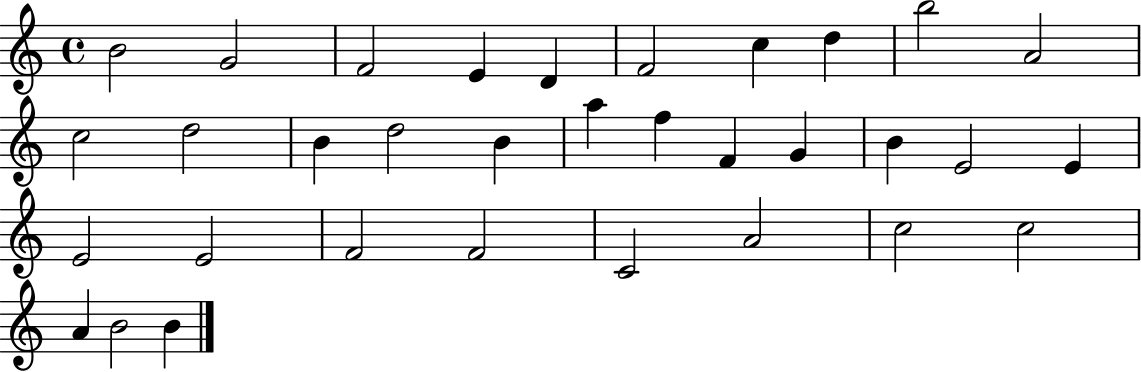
X:1
T:
M:C
L:1/8
K:C
B4 G4 | F4 E2 D2 | F4 c2 d2 | b4 A4 |
c4 d4 | B2 d4 B2 | a2 f2 F2 G2 | B2 E4 E2 |
E4 E4 | F4 F4 | C4 A4 | c4 c4 |
A2 B4 B2 |]